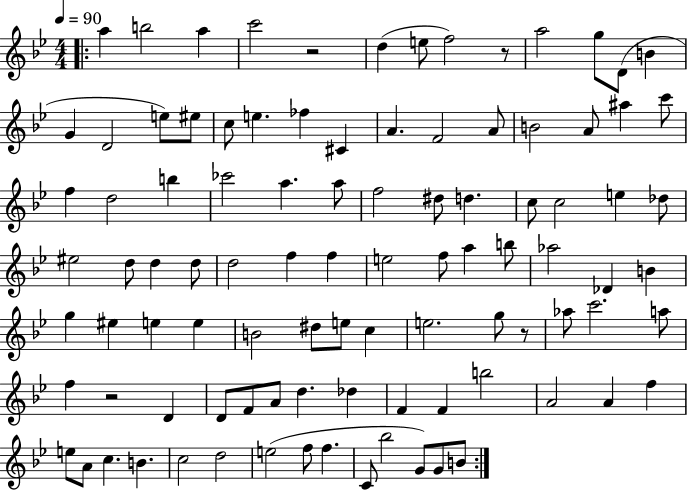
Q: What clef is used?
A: treble